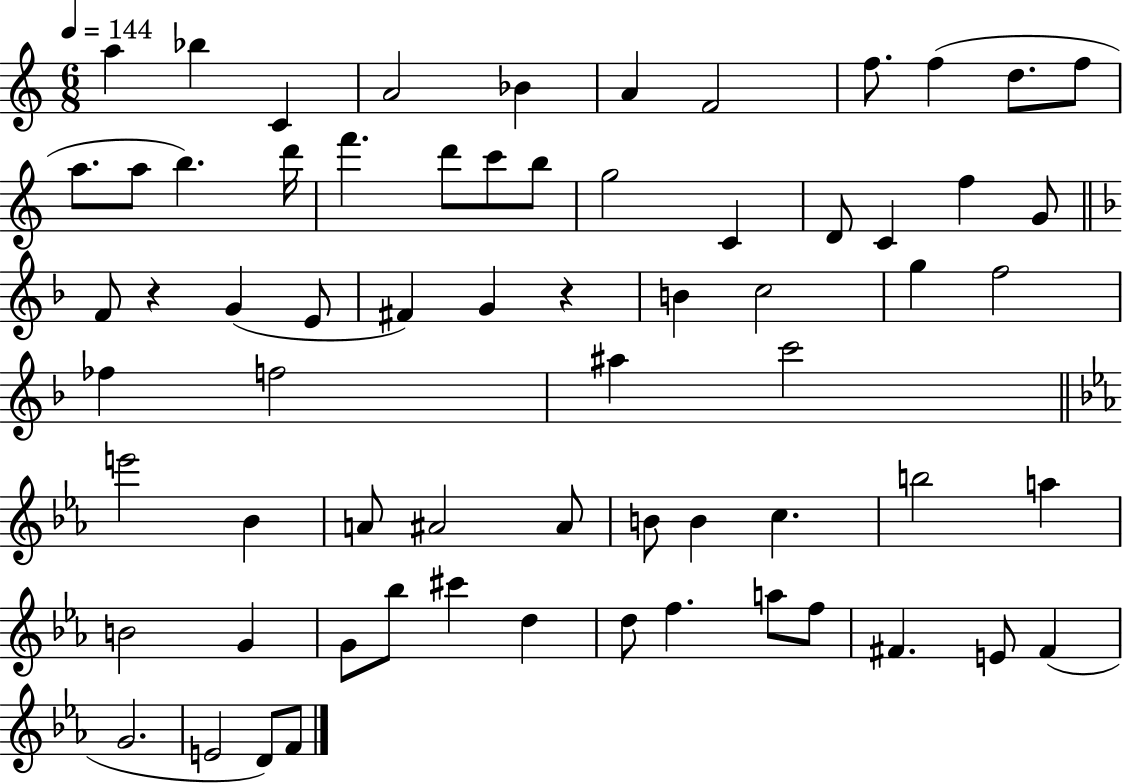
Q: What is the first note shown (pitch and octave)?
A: A5